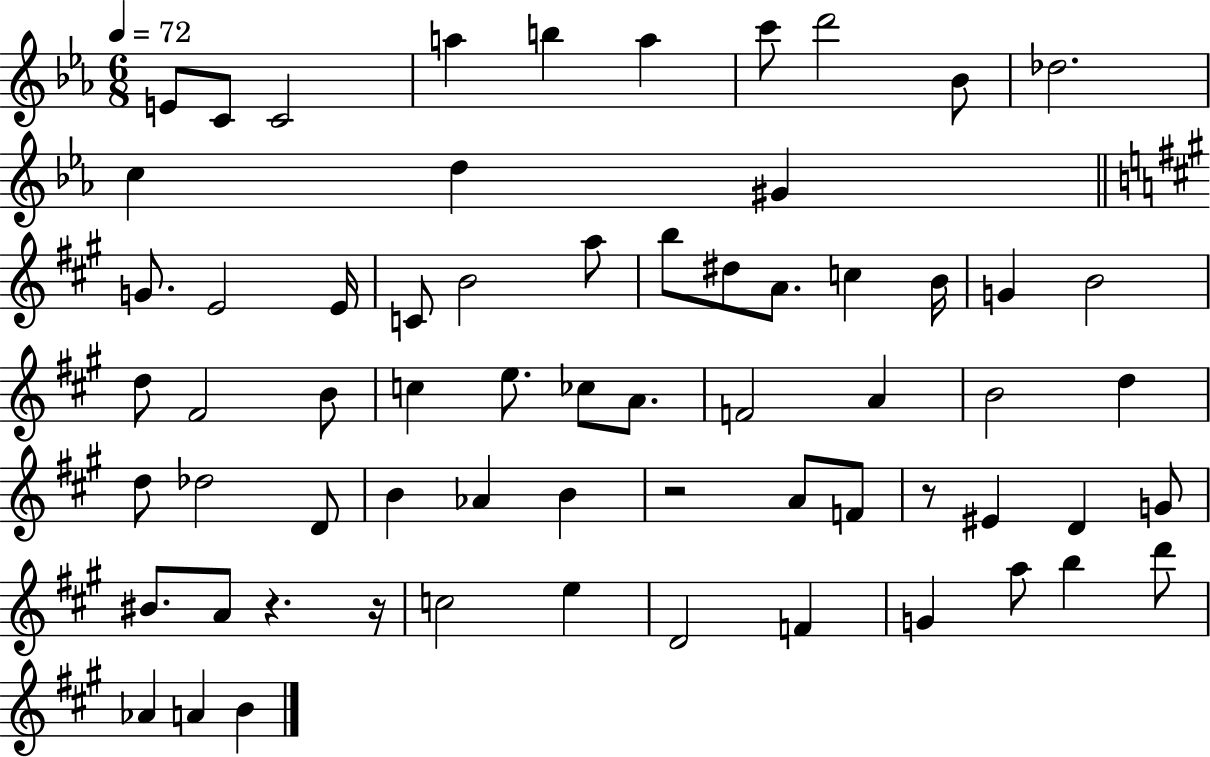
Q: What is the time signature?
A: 6/8